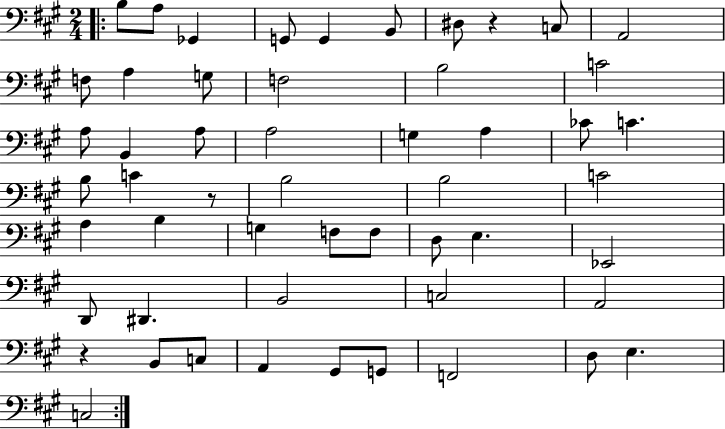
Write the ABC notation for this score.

X:1
T:
M:2/4
L:1/8
K:A clef=bass
|: B, A, _G,,2 | =G,, =G,,2 B,, | ^D, z2 =C, | A,,4 |
=F, A,2 =G, | =F,4 | B,4 | =C4 |
A, B,,2 A, | A,4 | =G,2 A,2 | _C =C3 |
B, =C2 z | B,4 | B,4 | =C4 |
A,2 B,2 | =G,2 =F, =F, | D, E,3 | _E,,4 |
D,, ^D,,3 | B,,4 | =C,4 | A,,4 |
z2 B,, =C, | A,,2 G,, =G,, | =F,,4 | D, E,3 |
=C,4 :|